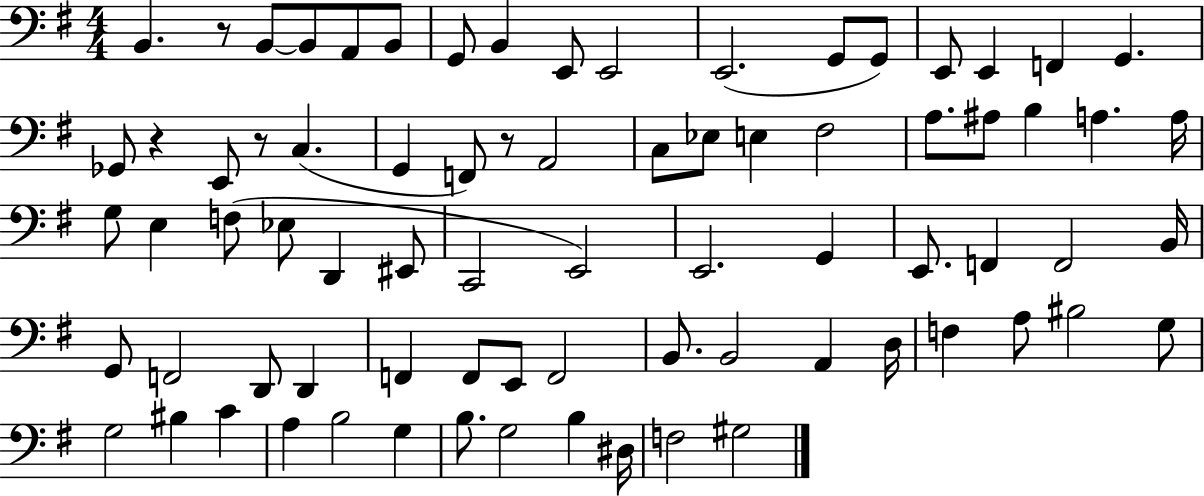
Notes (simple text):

B2/q. R/e B2/e B2/e A2/e B2/e G2/e B2/q E2/e E2/h E2/h. G2/e G2/e E2/e E2/q F2/q G2/q. Gb2/e R/q E2/e R/e C3/q. G2/q F2/e R/e A2/h C3/e Eb3/e E3/q F#3/h A3/e. A#3/e B3/q A3/q. A3/s G3/e E3/q F3/e Eb3/e D2/q E#2/e C2/h E2/h E2/h. G2/q E2/e. F2/q F2/h B2/s G2/e F2/h D2/e D2/q F2/q F2/e E2/e F2/h B2/e. B2/h A2/q D3/s F3/q A3/e B#3/h G3/e G3/h B#3/q C4/q A3/q B3/h G3/q B3/e. G3/h B3/q D#3/s F3/h G#3/h